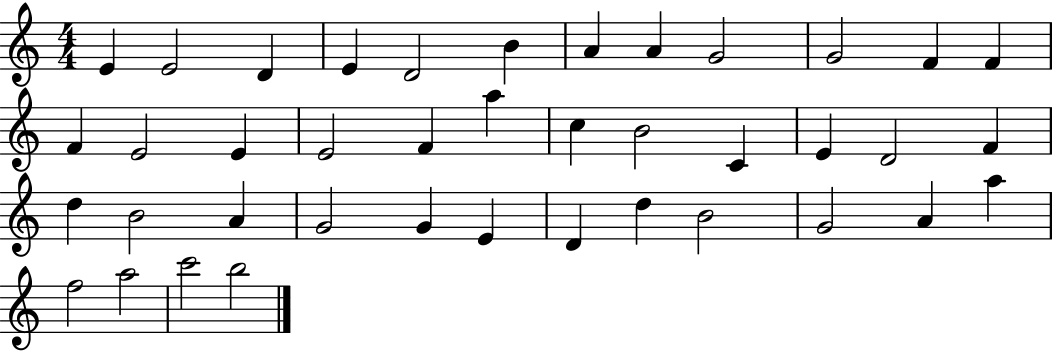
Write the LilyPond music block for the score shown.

{
  \clef treble
  \numericTimeSignature
  \time 4/4
  \key c \major
  e'4 e'2 d'4 | e'4 d'2 b'4 | a'4 a'4 g'2 | g'2 f'4 f'4 | \break f'4 e'2 e'4 | e'2 f'4 a''4 | c''4 b'2 c'4 | e'4 d'2 f'4 | \break d''4 b'2 a'4 | g'2 g'4 e'4 | d'4 d''4 b'2 | g'2 a'4 a''4 | \break f''2 a''2 | c'''2 b''2 | \bar "|."
}